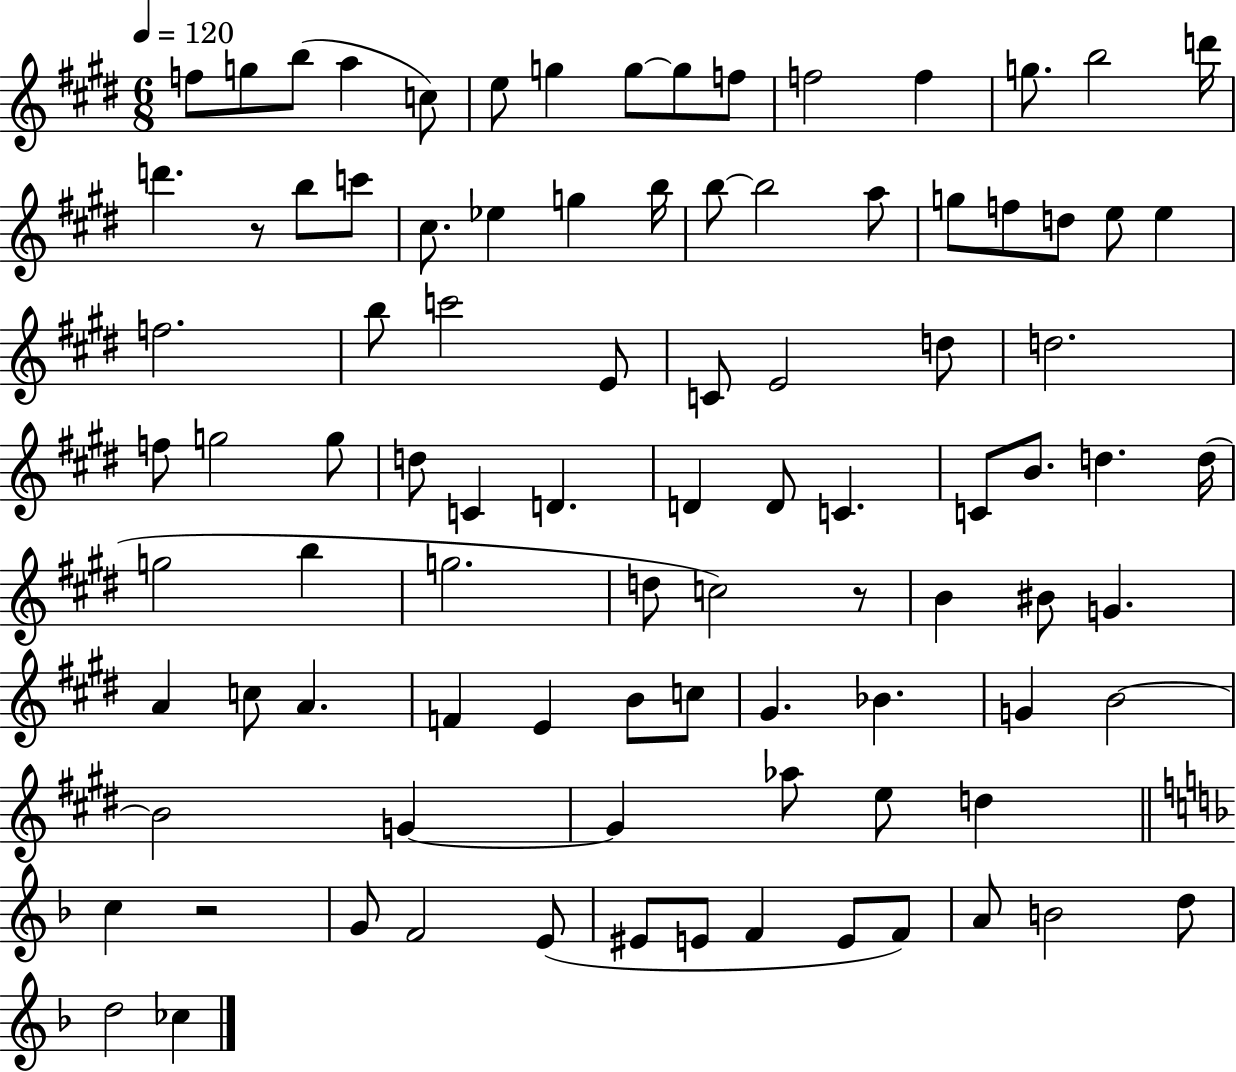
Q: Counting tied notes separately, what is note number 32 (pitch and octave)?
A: B5